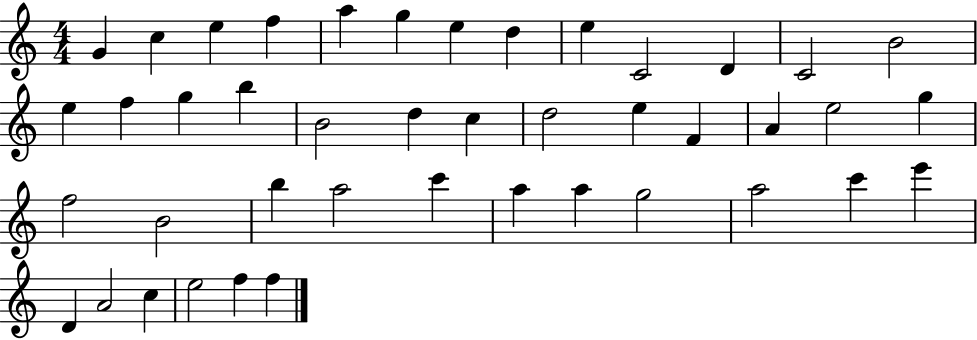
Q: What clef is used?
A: treble